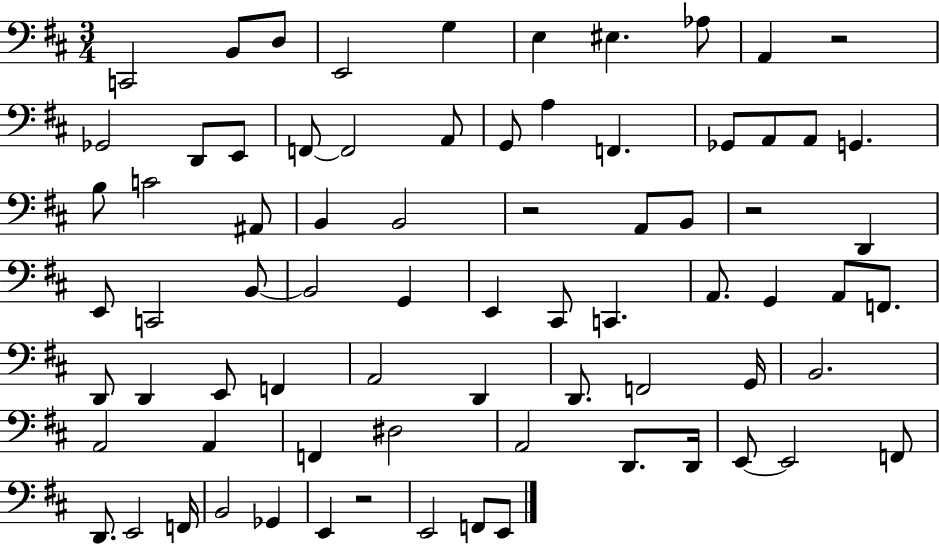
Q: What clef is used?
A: bass